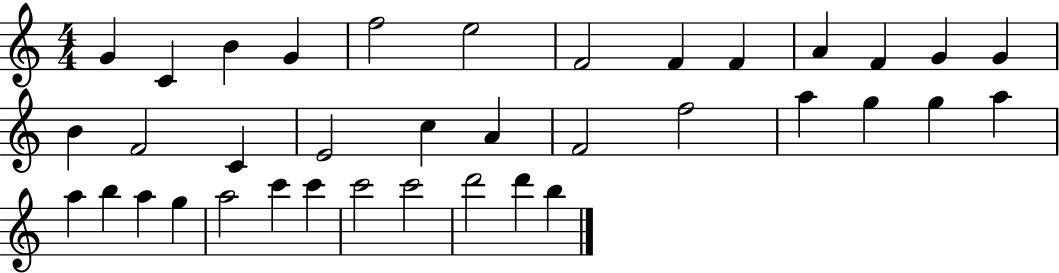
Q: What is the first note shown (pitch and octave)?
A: G4